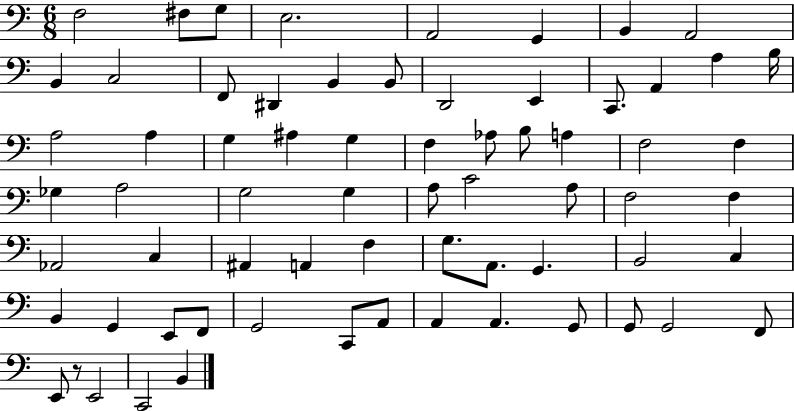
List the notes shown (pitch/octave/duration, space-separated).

F3/h F#3/e G3/e E3/h. A2/h G2/q B2/q A2/h B2/q C3/h F2/e D#2/q B2/q B2/e D2/h E2/q C2/e. A2/q A3/q B3/s A3/h A3/q G3/q A#3/q G3/q F3/q Ab3/e B3/e A3/q F3/h F3/q Gb3/q A3/h G3/h G3/q A3/e C4/h A3/e F3/h F3/q Ab2/h C3/q A#2/q A2/q F3/q G3/e. A2/e. G2/q. B2/h C3/q B2/q G2/q E2/e F2/e G2/h C2/e A2/e A2/q A2/q. G2/e G2/e G2/h F2/e E2/e R/e E2/h C2/h B2/q